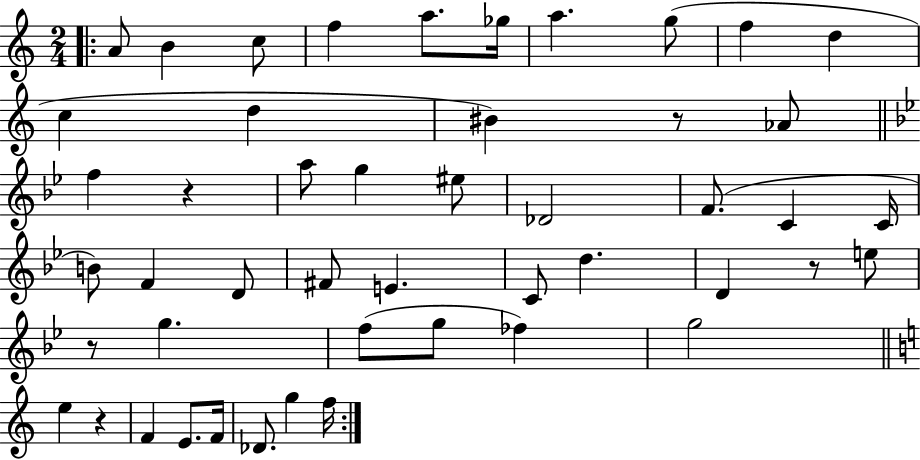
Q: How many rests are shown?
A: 5